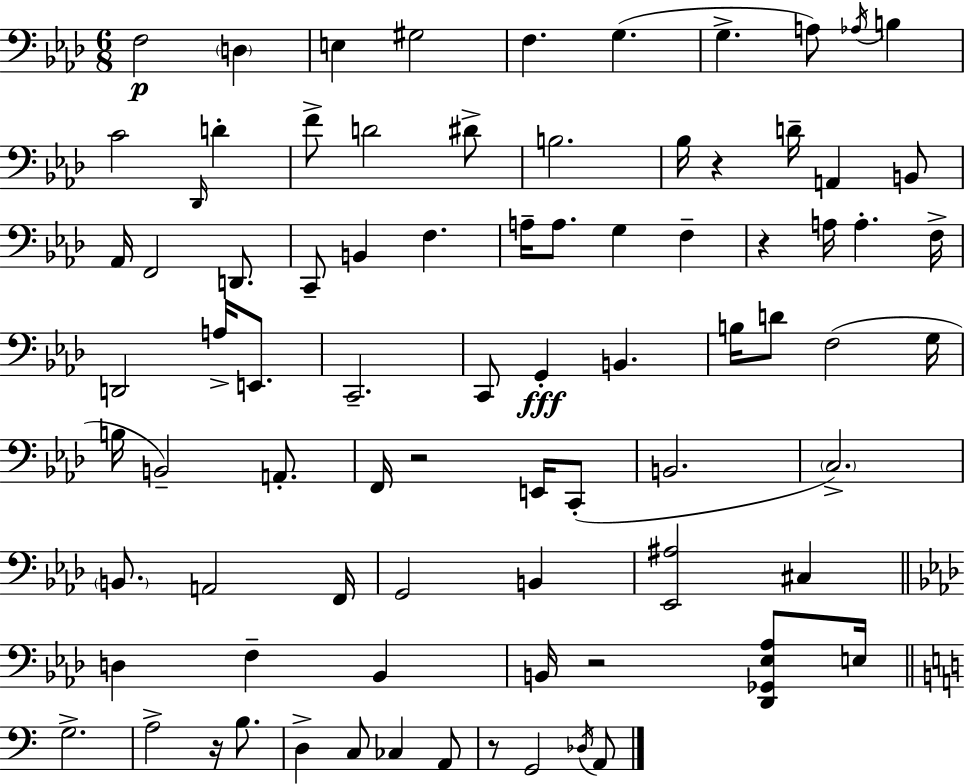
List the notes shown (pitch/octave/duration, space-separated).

F3/h D3/q E3/q G#3/h F3/q. G3/q. G3/q. A3/e {Ab3/s} B3/q C4/h {Db2/s} D4/q F4/e D4/h D#4/e B3/h. Bb3/s R/q D4/s A2/q B2/e Ab2/s F2/h D2/e. C2/e B2/q F3/q. A3/s A3/e. G3/q F3/q R/q A3/s A3/q. F3/s D2/h A3/s E2/e. C2/h. C2/e G2/q B2/q. B3/s D4/e F3/h G3/s B3/s B2/h A2/e. F2/s R/h E2/s C2/e B2/h. C3/h. B2/e. A2/h F2/s G2/h B2/q [Eb2,A#3]/h C#3/q D3/q F3/q Bb2/q B2/s R/h [Db2,Gb2,Eb3,Ab3]/e E3/s G3/h. A3/h R/s B3/e. D3/q C3/e Cb3/q A2/e R/e G2/h {Db3/s} A2/e